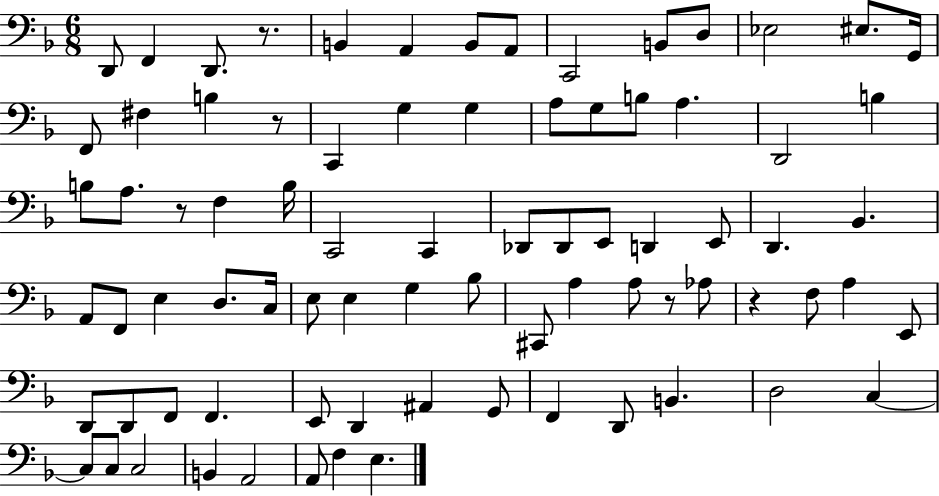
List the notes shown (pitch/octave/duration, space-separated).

D2/e F2/q D2/e. R/e. B2/q A2/q B2/e A2/e C2/h B2/e D3/e Eb3/h E#3/e. G2/s F2/e F#3/q B3/q R/e C2/q G3/q G3/q A3/e G3/e B3/e A3/q. D2/h B3/q B3/e A3/e. R/e F3/q B3/s C2/h C2/q Db2/e Db2/e E2/e D2/q E2/e D2/q. Bb2/q. A2/e F2/e E3/q D3/e. C3/s E3/e E3/q G3/q Bb3/e C#2/e A3/q A3/e R/e Ab3/e R/q F3/e A3/q E2/e D2/e D2/e F2/e F2/q. E2/e D2/q A#2/q G2/e F2/q D2/e B2/q. D3/h C3/q C3/e C3/e C3/h B2/q A2/h A2/e F3/q E3/q.